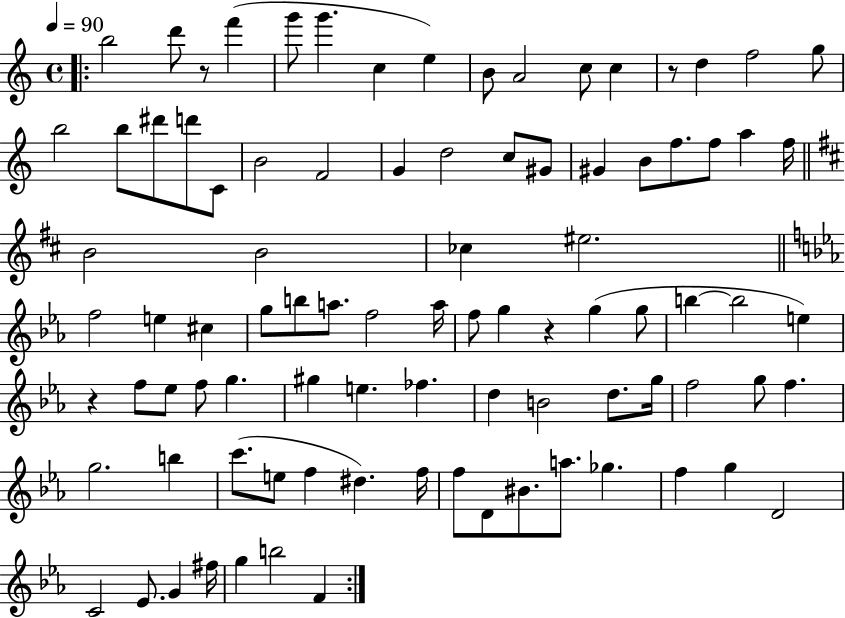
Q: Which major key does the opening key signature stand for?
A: C major